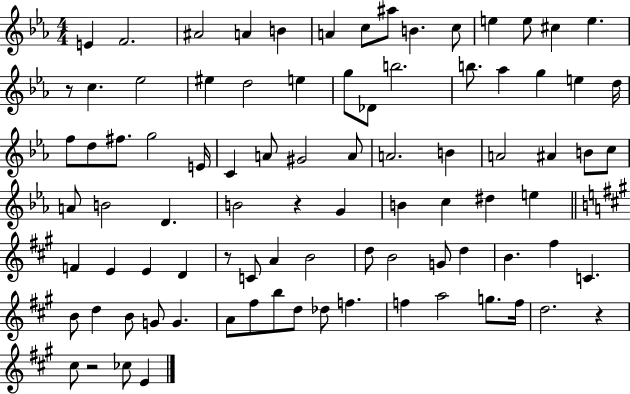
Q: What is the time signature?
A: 4/4